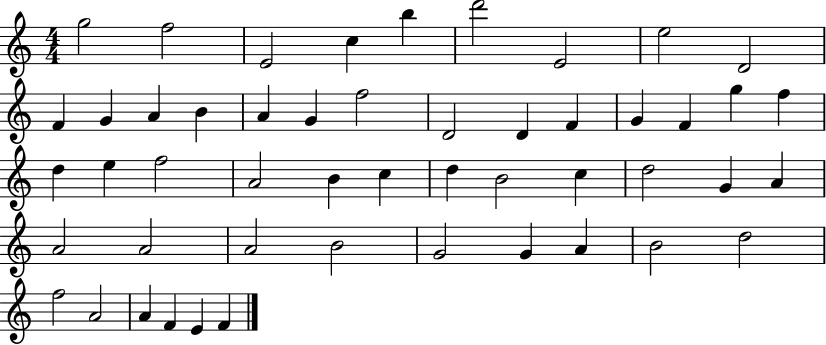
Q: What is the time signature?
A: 4/4